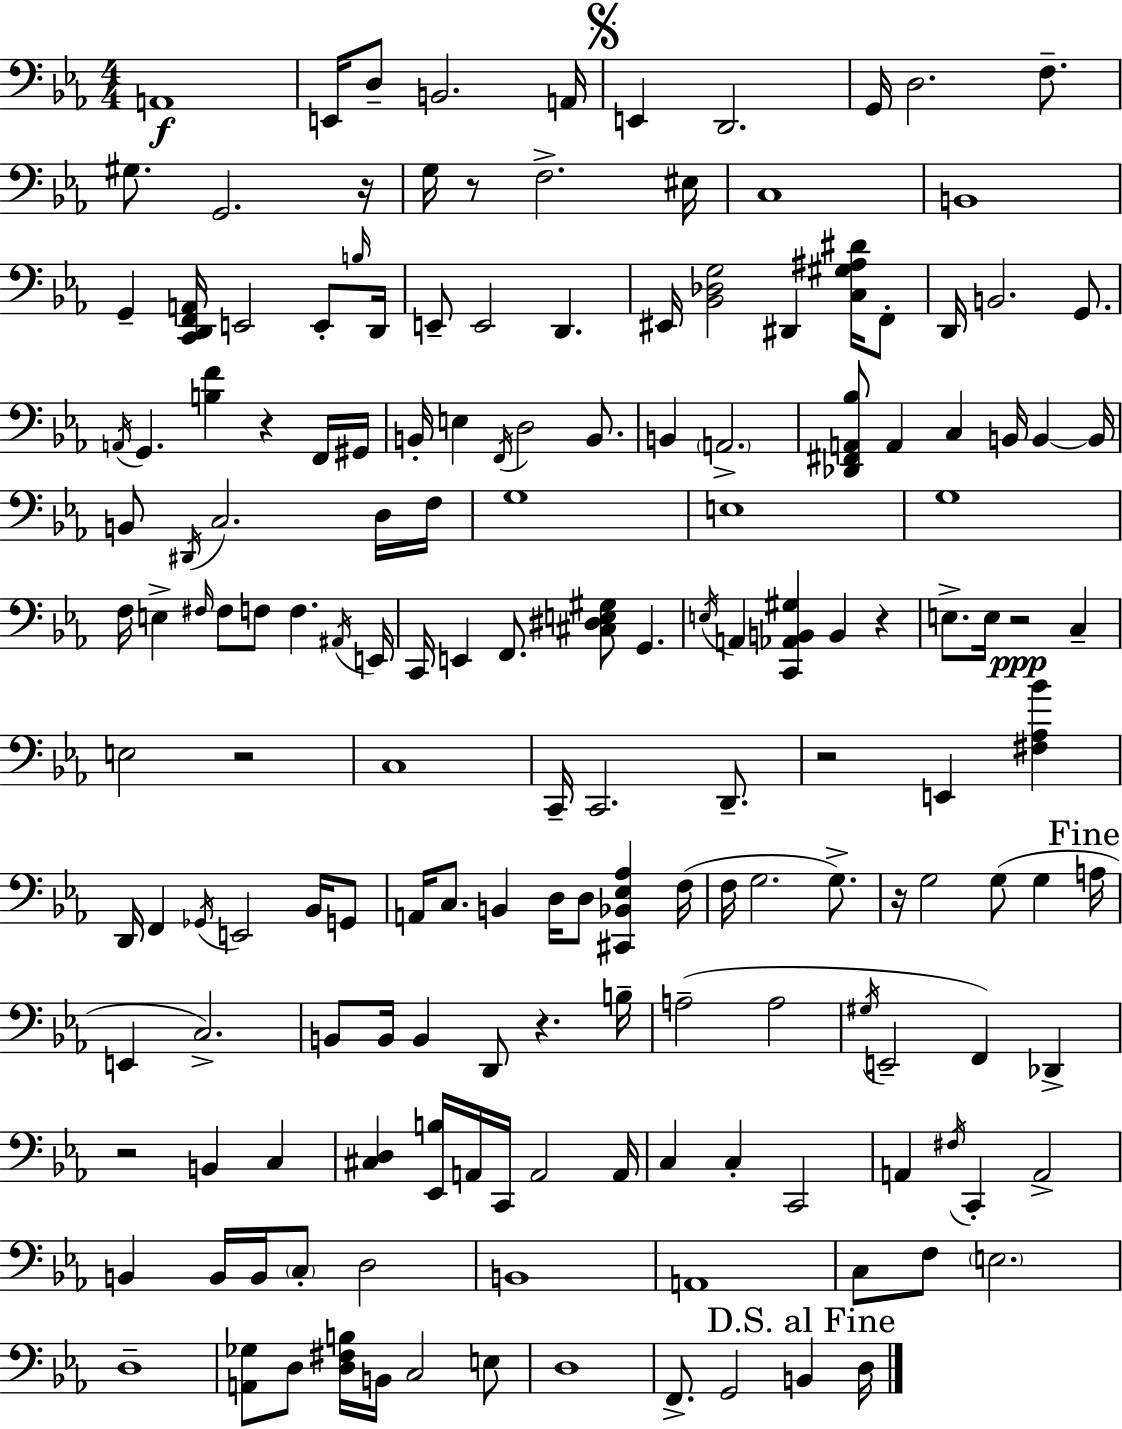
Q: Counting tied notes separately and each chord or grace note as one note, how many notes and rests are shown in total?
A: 167